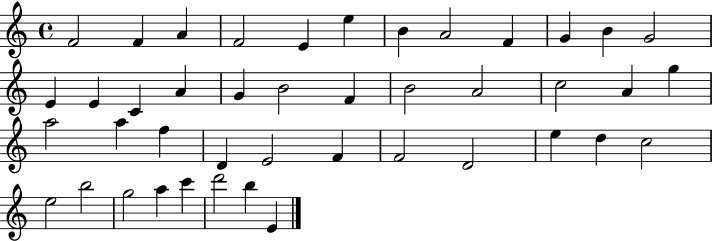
X:1
T:
M:C
L:1/8
K:C
F4 F2 A2 | F4 E2 e2 | B2 A4 F2 | G2 B2 G4 |
E2 E2 C2 A2 | G2 B4 F2 | B4 A4 | c4 A2 g2 |
a4 a2 f2 | D2 E4 F2 | F4 D4 | e2 d2 c4 |
e4 b4 | g4 a2 c'2 | d'4 b2 E2 |]